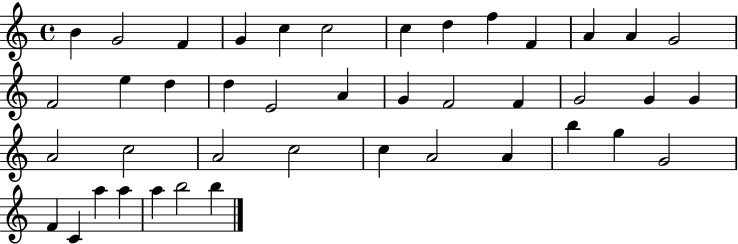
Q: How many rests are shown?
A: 0